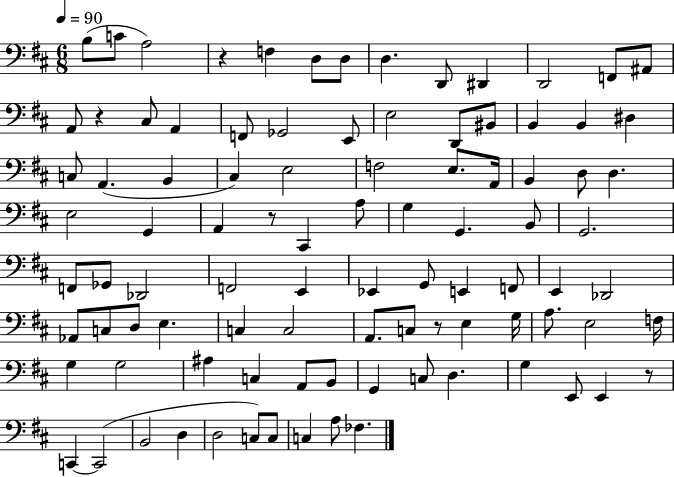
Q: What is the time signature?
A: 6/8